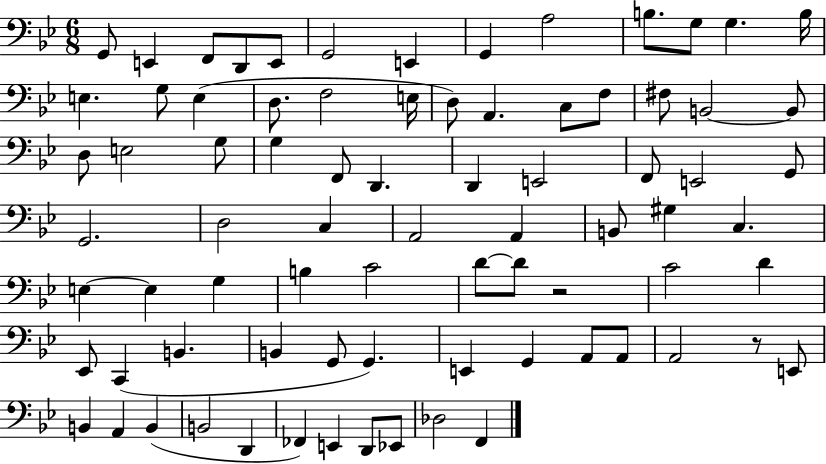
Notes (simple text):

G2/e E2/q F2/e D2/e E2/e G2/h E2/q G2/q A3/h B3/e. G3/e G3/q. B3/s E3/q. G3/e E3/q D3/e. F3/h E3/s D3/e A2/q. C3/e F3/e F#3/e B2/h B2/e D3/e E3/h G3/e G3/q F2/e D2/q. D2/q E2/h F2/e E2/h G2/e G2/h. D3/h C3/q A2/h A2/q B2/e G#3/q C3/q. E3/q E3/q G3/q B3/q C4/h D4/e D4/e R/h C4/h D4/q Eb2/e C2/q B2/q. B2/q G2/e G2/q. E2/q G2/q A2/e A2/e A2/h R/e E2/e B2/q A2/q B2/q B2/h D2/q Fb2/q E2/q D2/e Eb2/e Db3/h F2/q